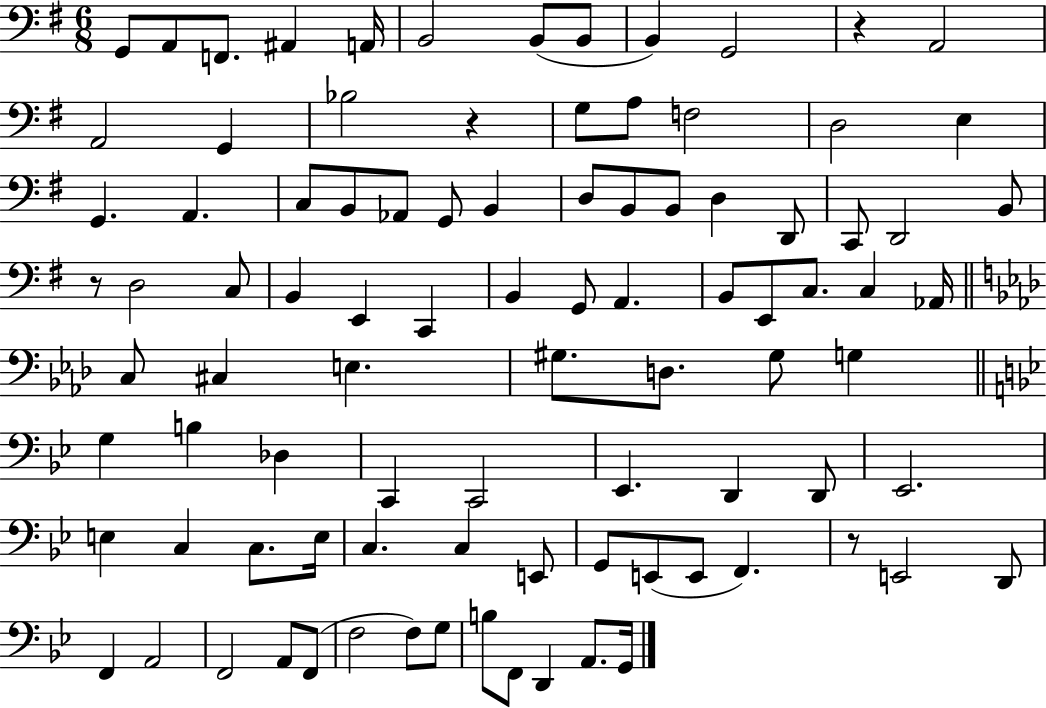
{
  \clef bass
  \numericTimeSignature
  \time 6/8
  \key g \major
  g,8 a,8 f,8. ais,4 a,16 | b,2 b,8( b,8 | b,4) g,2 | r4 a,2 | \break a,2 g,4 | bes2 r4 | g8 a8 f2 | d2 e4 | \break g,4. a,4. | c8 b,8 aes,8 g,8 b,4 | d8 b,8 b,8 d4 d,8 | c,8 d,2 b,8 | \break r8 d2 c8 | b,4 e,4 c,4 | b,4 g,8 a,4. | b,8 e,8 c8. c4 aes,16 | \break \bar "||" \break \key aes \major c8 cis4 e4. | gis8. d8. gis8 g4 | \bar "||" \break \key bes \major g4 b4 des4 | c,4 c,2 | ees,4. d,4 d,8 | ees,2. | \break e4 c4 c8. e16 | c4. c4 e,8 | g,8 e,8( e,8 f,4.) | r8 e,2 d,8 | \break f,4 a,2 | f,2 a,8 f,8( | f2 f8) g8 | b8 f,8 d,4 a,8. g,16 | \break \bar "|."
}